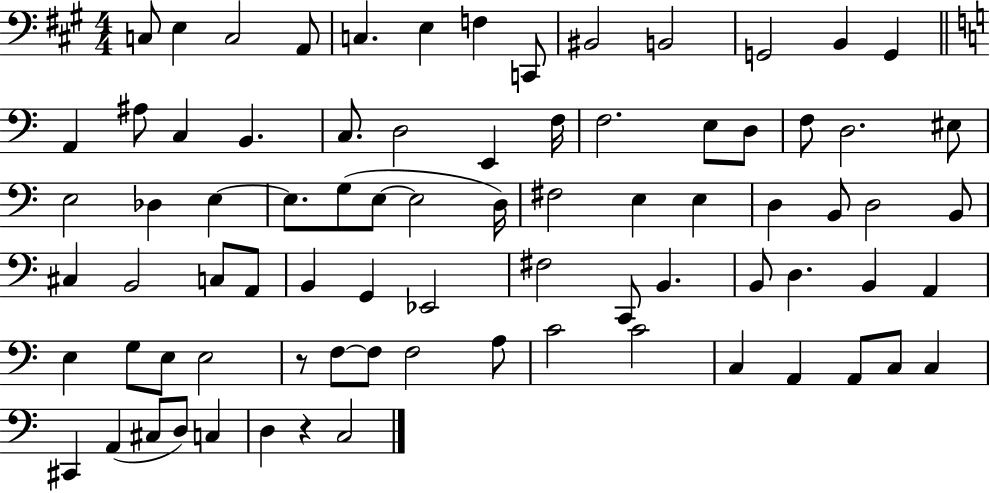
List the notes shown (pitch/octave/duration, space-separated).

C3/e E3/q C3/h A2/e C3/q. E3/q F3/q C2/e B#2/h B2/h G2/h B2/q G2/q A2/q A#3/e C3/q B2/q. C3/e. D3/h E2/q F3/s F3/h. E3/e D3/e F3/e D3/h. E#3/e E3/h Db3/q E3/q E3/e. G3/e E3/e E3/h D3/s F#3/h E3/q E3/q D3/q B2/e D3/h B2/e C#3/q B2/h C3/e A2/e B2/q G2/q Eb2/h F#3/h C2/e B2/q. B2/e D3/q. B2/q A2/q E3/q G3/e E3/e E3/h R/e F3/e F3/e F3/h A3/e C4/h C4/h C3/q A2/q A2/e C3/e C3/q C#2/q A2/q C#3/e D3/e C3/q D3/q R/q C3/h